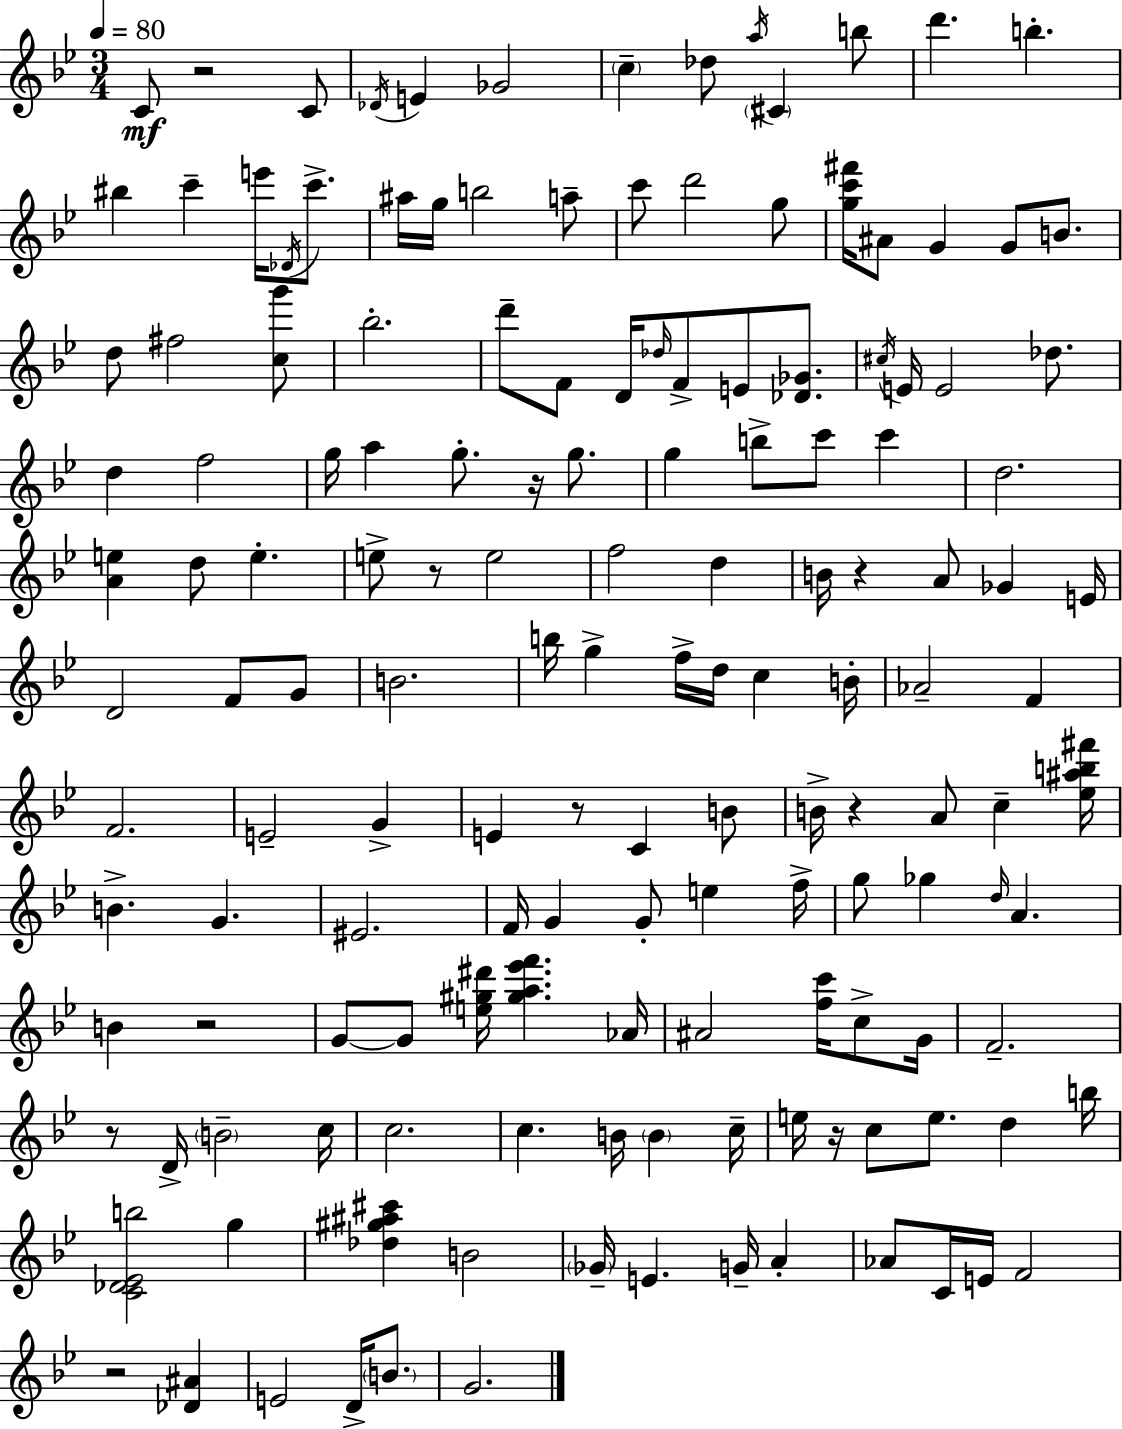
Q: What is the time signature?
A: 3/4